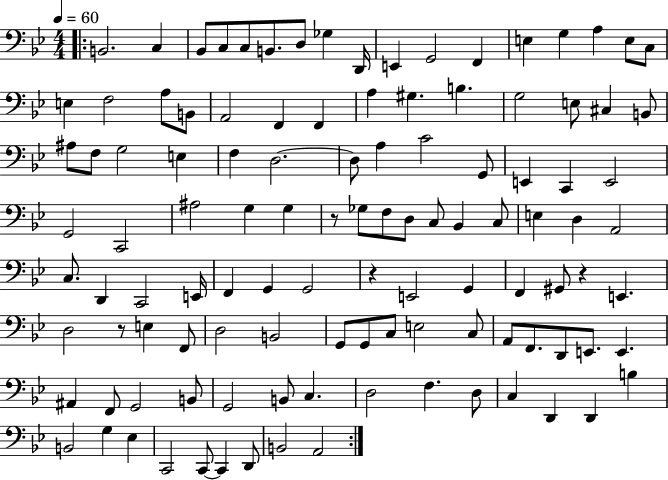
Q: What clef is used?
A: bass